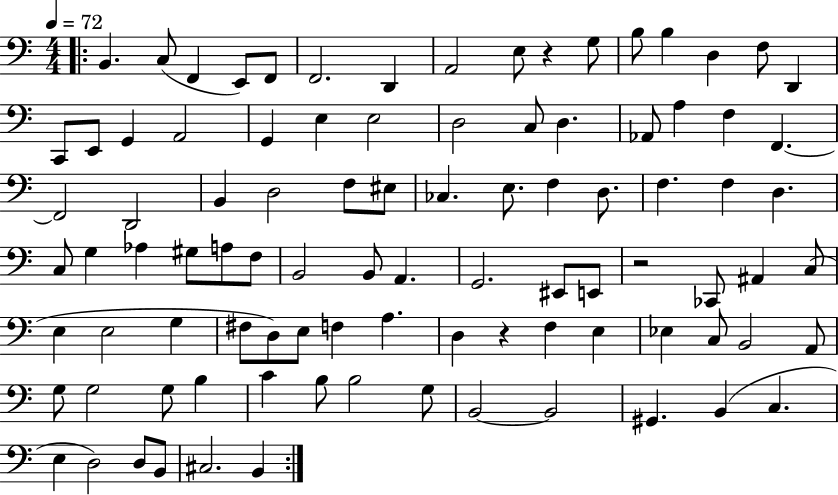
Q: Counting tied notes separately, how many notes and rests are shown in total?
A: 94